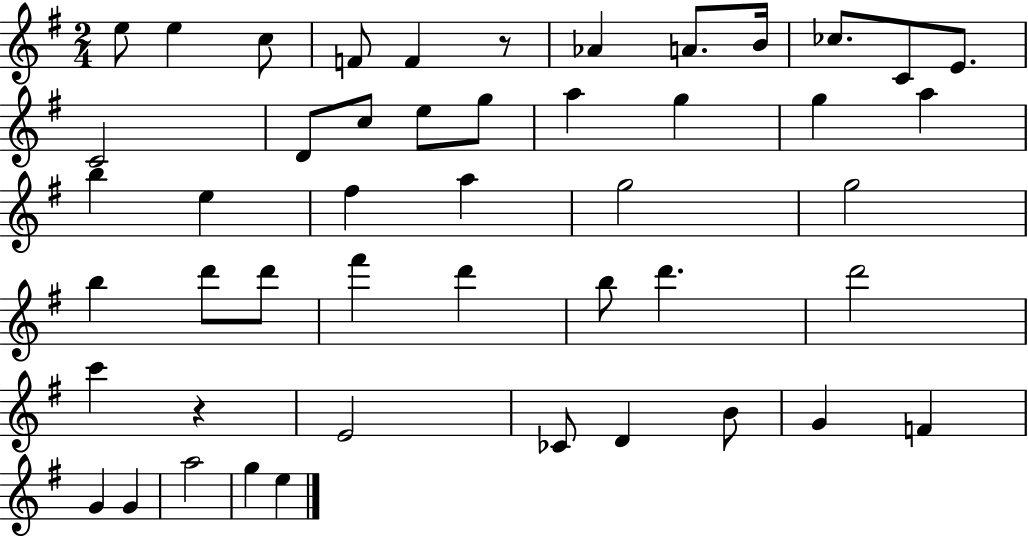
{
  \clef treble
  \numericTimeSignature
  \time 2/4
  \key g \major
  e''8 e''4 c''8 | f'8 f'4 r8 | aes'4 a'8. b'16 | ces''8. c'8 e'8. | \break c'2 | d'8 c''8 e''8 g''8 | a''4 g''4 | g''4 a''4 | \break b''4 e''4 | fis''4 a''4 | g''2 | g''2 | \break b''4 d'''8 d'''8 | fis'''4 d'''4 | b''8 d'''4. | d'''2 | \break c'''4 r4 | e'2 | ces'8 d'4 b'8 | g'4 f'4 | \break g'4 g'4 | a''2 | g''4 e''4 | \bar "|."
}